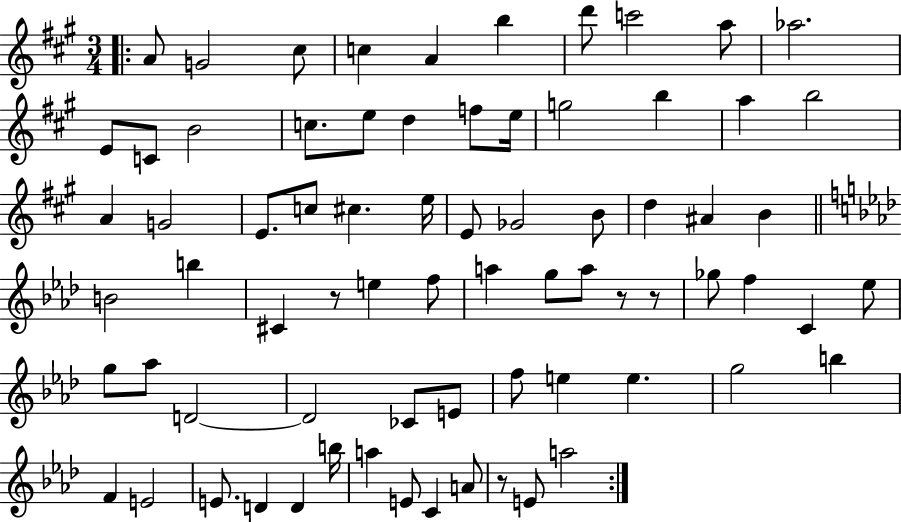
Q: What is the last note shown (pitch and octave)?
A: A5